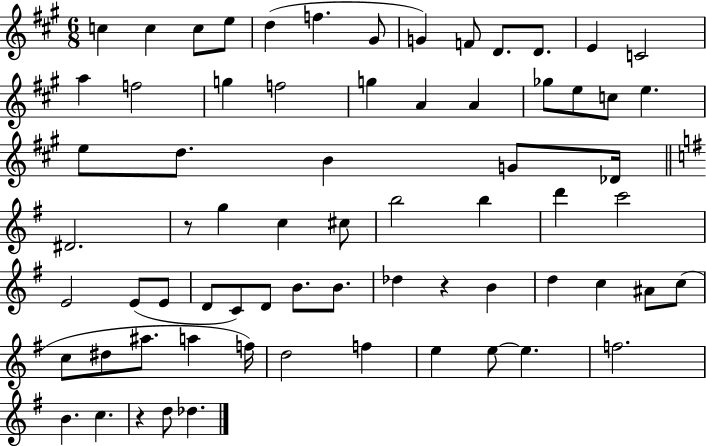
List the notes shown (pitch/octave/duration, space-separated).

C5/q C5/q C5/e E5/e D5/q F5/q. G#4/e G4/q F4/e D4/e. D4/e. E4/q C4/h A5/q F5/h G5/q F5/h G5/q A4/q A4/q Gb5/e E5/e C5/e E5/q. E5/e D5/e. B4/q G4/e Db4/s D#4/h. R/e G5/q C5/q C#5/e B5/h B5/q D6/q C6/h E4/h E4/e E4/e D4/e C4/e D4/e B4/e. B4/e. Db5/q R/q B4/q D5/q C5/q A#4/e C5/e C5/e D#5/e A#5/e. A5/q F5/s D5/h F5/q E5/q E5/e E5/q. F5/h. B4/q. C5/q. R/q D5/e Db5/q.